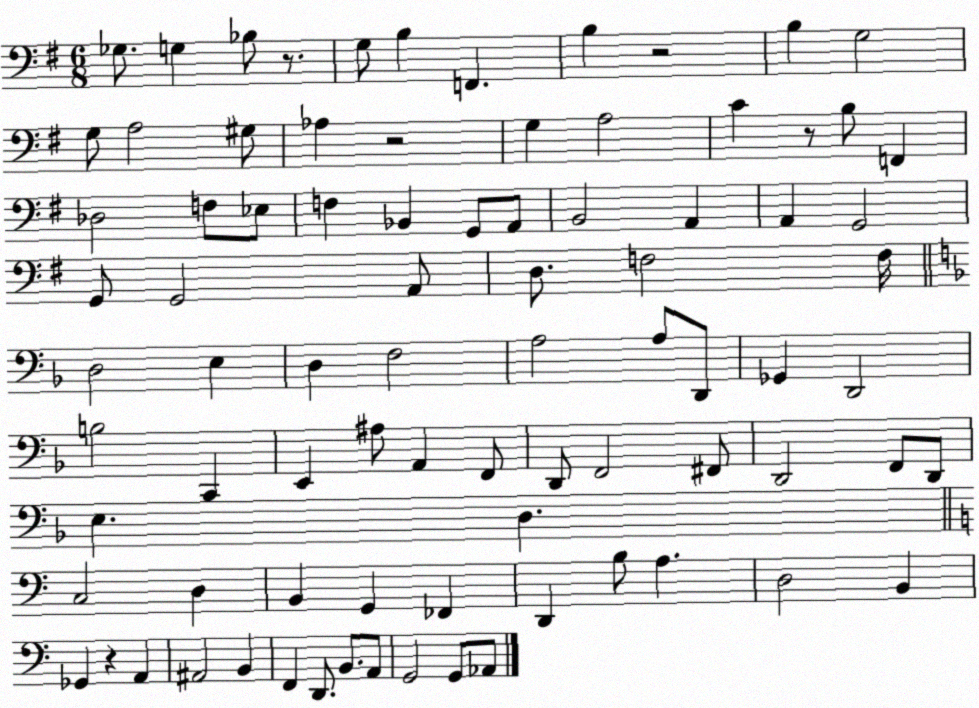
X:1
T:
M:6/8
L:1/8
K:G clef=bass
_G,3/2 =G,2 _B, z3/2 | G, B,2 =F,,3 | B,2 z4 | B,2 G,4 |
G, A,4 ^G, | _A,2 z4 | G,2 A,4 | C2 z B, =F,,2 |
_D,4 =F, _E, | =F,2 _B,,2 G,, A,, | B,,4 A,,2 | A,,2 G,,4 |
G,, G,,4 A,, | D,3/2 =F,4 =F,/2 ||
K:F clef=bass
D,4 E,2 | D,2 F,4 | A,4 A, D,, | _G,,2 D,,4 |
=B,4 C,,2 | E,,2 ^A, =A,,2 F,, | D,, F,,4 ^F,, | D,,4 F,, D,, |
E,3 D,3 ||
K:Am clef=bass
C,4 D,2 | B,,2 G,,2 _F,,2 | D,,2 B, A,3 | D,4 B,,2 |
_G,,2 z2 A,,2 | ^A,,4 B,,2 | F,,2 D,,3/2 B,,3/2 A,, | G,,4 G,, _A,, |]